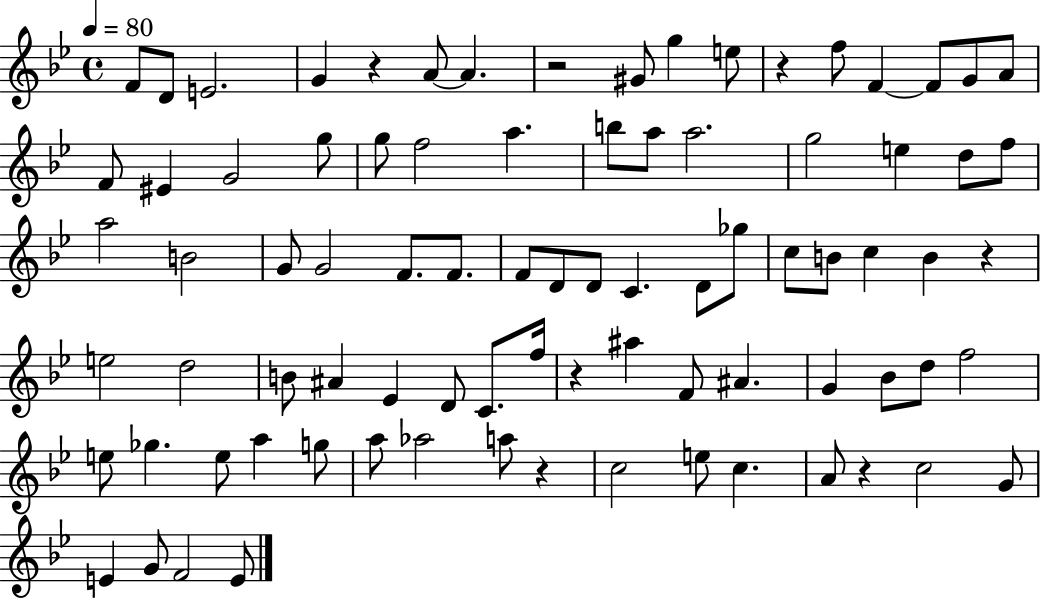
{
  \clef treble
  \time 4/4
  \defaultTimeSignature
  \key bes \major
  \tempo 4 = 80
  f'8 d'8 e'2. | g'4 r4 a'8~ a'4. | r2 gis'8 g''4 e''8 | r4 f''8 f'4~ f'8 g'8 a'8 | \break f'8 eis'4 g'2 g''8 | g''8 f''2 a''4. | b''8 a''8 a''2. | g''2 e''4 d''8 f''8 | \break a''2 b'2 | g'8 g'2 f'8. f'8. | f'8 d'8 d'8 c'4. d'8 ges''8 | c''8 b'8 c''4 b'4 r4 | \break e''2 d''2 | b'8 ais'4 ees'4 d'8 c'8. f''16 | r4 ais''4 f'8 ais'4. | g'4 bes'8 d''8 f''2 | \break e''8 ges''4. e''8 a''4 g''8 | a''8 aes''2 a''8 r4 | c''2 e''8 c''4. | a'8 r4 c''2 g'8 | \break e'4 g'8 f'2 e'8 | \bar "|."
}